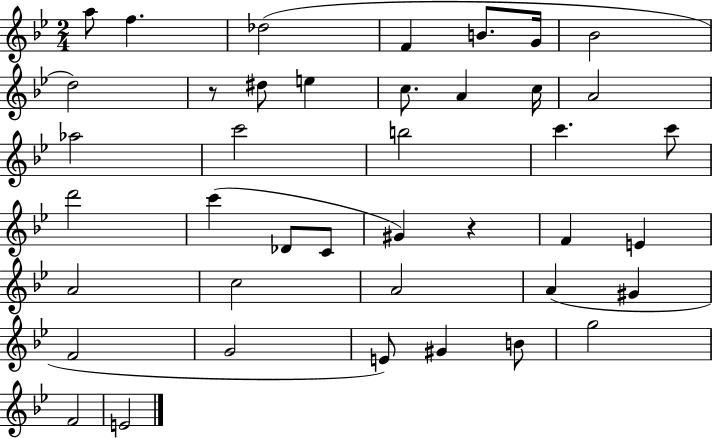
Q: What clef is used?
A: treble